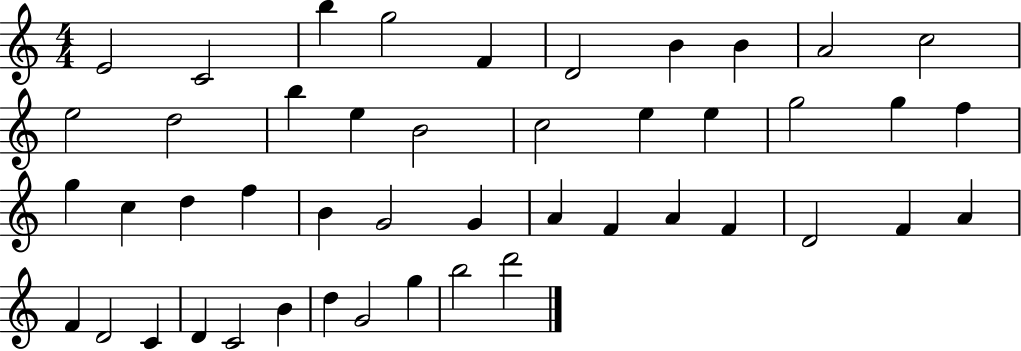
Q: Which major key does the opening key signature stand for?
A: C major